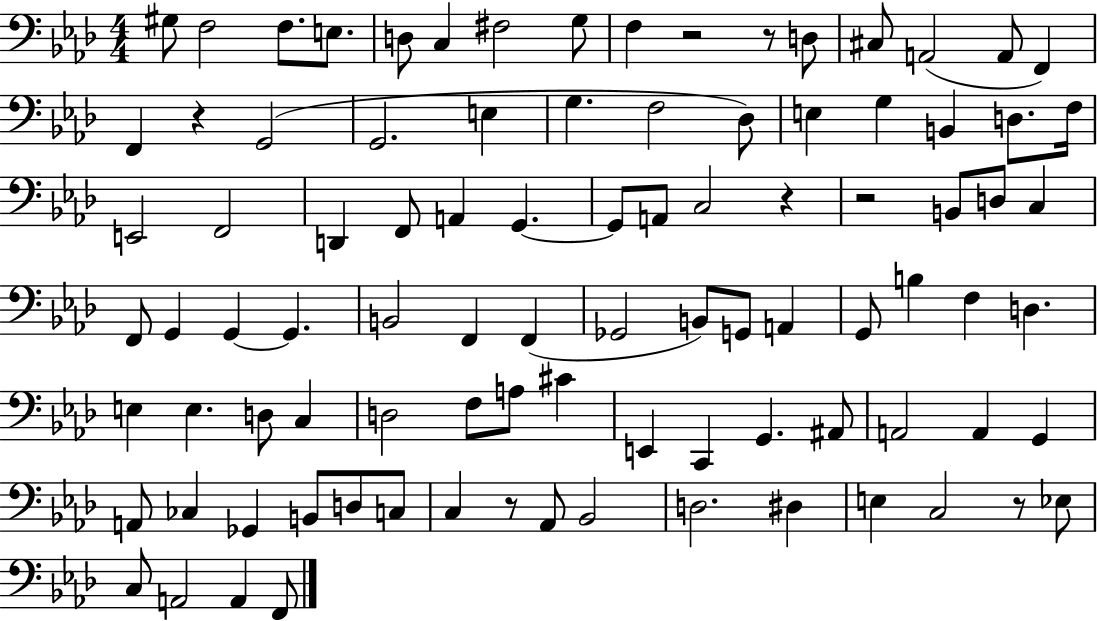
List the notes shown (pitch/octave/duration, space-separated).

G#3/e F3/h F3/e. E3/e. D3/e C3/q F#3/h G3/e F3/q R/h R/e D3/e C#3/e A2/h A2/e F2/q F2/q R/q G2/h G2/h. E3/q G3/q. F3/h Db3/e E3/q G3/q B2/q D3/e. F3/s E2/h F2/h D2/q F2/e A2/q G2/q. G2/e A2/e C3/h R/q R/h B2/e D3/e C3/q F2/e G2/q G2/q G2/q. B2/h F2/q F2/q Gb2/h B2/e G2/e A2/q G2/e B3/q F3/q D3/q. E3/q E3/q. D3/e C3/q D3/h F3/e A3/e C#4/q E2/q C2/q G2/q. A#2/e A2/h A2/q G2/q A2/e Cb3/q Gb2/q B2/e D3/e C3/e C3/q R/e Ab2/e Bb2/h D3/h. D#3/q E3/q C3/h R/e Eb3/e C3/e A2/h A2/q F2/e